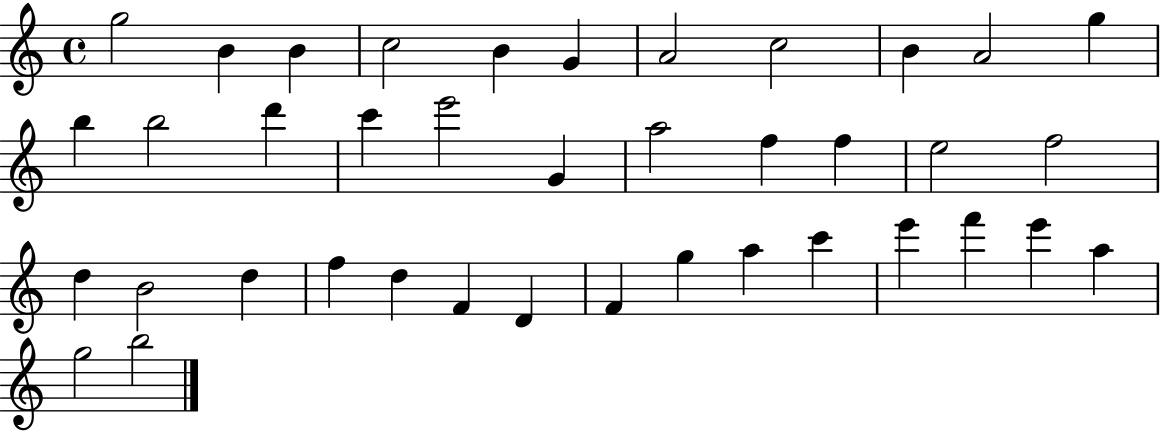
{
  \clef treble
  \time 4/4
  \defaultTimeSignature
  \key c \major
  g''2 b'4 b'4 | c''2 b'4 g'4 | a'2 c''2 | b'4 a'2 g''4 | \break b''4 b''2 d'''4 | c'''4 e'''2 g'4 | a''2 f''4 f''4 | e''2 f''2 | \break d''4 b'2 d''4 | f''4 d''4 f'4 d'4 | f'4 g''4 a''4 c'''4 | e'''4 f'''4 e'''4 a''4 | \break g''2 b''2 | \bar "|."
}